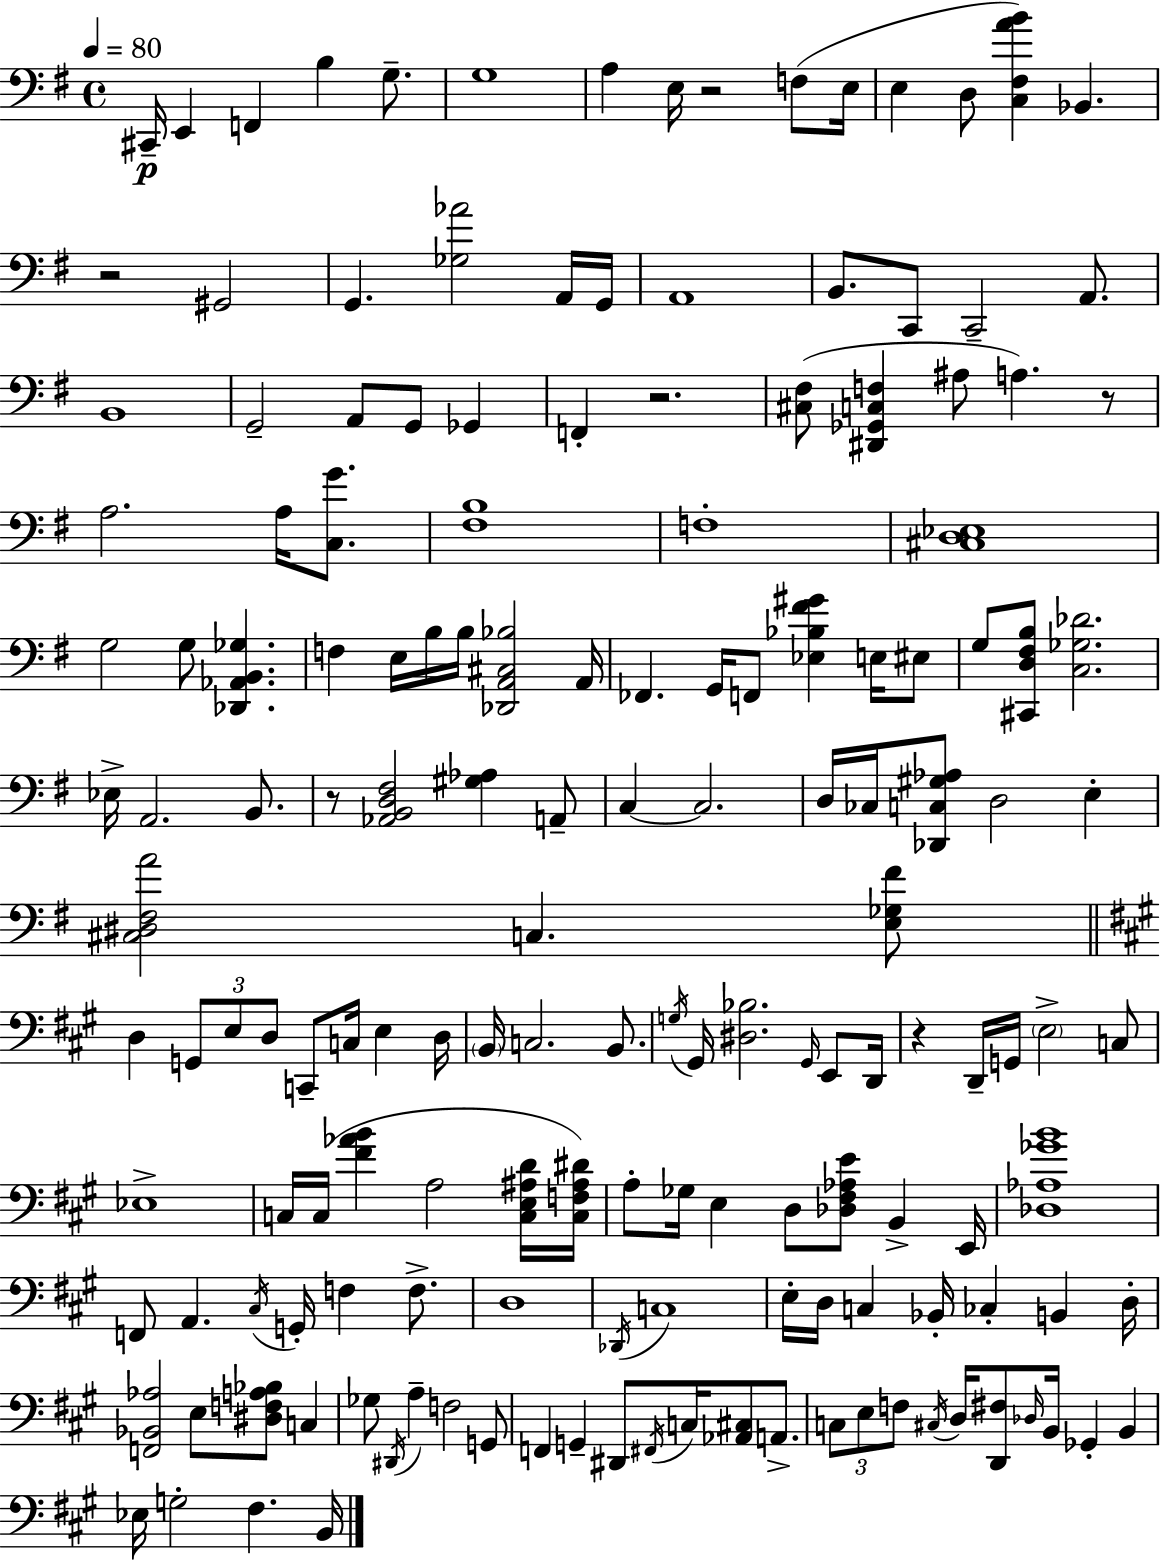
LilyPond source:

{
  \clef bass
  \time 4/4
  \defaultTimeSignature
  \key g \major
  \tempo 4 = 80
  cis,16--\p e,4 f,4 b4 g8.-- | g1 | a4 e16 r2 f8( e16 | e4 d8 <c fis a' b'>4) bes,4. | \break r2 gis,2 | g,4. <ges aes'>2 a,16 g,16 | a,1 | b,8. c,8 c,2-- a,8. | \break b,1 | g,2-- a,8 g,8 ges,4 | f,4-. r2. | <cis fis>8( <dis, ges, c f>4 ais8 a4.) r8 | \break a2. a16 <c g'>8. | <fis b>1 | f1-. | <cis d ees>1 | \break g2 g8 <des, aes, b, ges>4. | f4 e16 b16 b16 <des, a, cis bes>2 a,16 | fes,4. g,16 f,8 <ees bes fis' gis'>4 e16 eis8 | g8 <cis, d fis b>8 <c ges des'>2. | \break ees16-> a,2. b,8. | r8 <aes, b, d fis>2 <gis aes>4 a,8-- | c4~ c2. | d16 ces16 <des, c gis aes>8 d2 e4-. | \break <cis dis fis a'>2 c4. <e ges fis'>8 | \bar "||" \break \key a \major d4 \tuplet 3/2 { g,8 e8 d8 } c,8-- c16 e4 d16 | \parenthesize b,16 c2. b,8. | \acciaccatura { g16 } gis,16 <dis bes>2. \grace { gis,16 } e,8 d,16 | r4 d,16-- g,16 \parenthesize e2-> c8 | \break ees1-> | c16 c16( <fis' aes' b'>4 a2 <c e ais d'>16 <c f ais dis'>16) | a8-. ges16 e4 d8 <des fis aes e'>8 b,4-> e,16 | <des aes ges' b'>1 | \break f,8 a,4. \acciaccatura { cis16 } g,16-. f4 f8.-> | d1 | \acciaccatura { des,16 } c1 | e16-. d16 c4 bes,16-. ces4-. b,4 d16-. | \break <f, bes, aes>2 e8 <dis f a bes>8 c4 | ges8 \acciaccatura { dis,16 } a4-- f2 g,8 | f,4 g,4-- dis,8 \acciaccatura { fis,16 } c16 <aes, cis>8 a,8.-> | \tuplet 3/2 { c8 e8 f8 } \acciaccatura { cis16 } d16 <d, fis>8 \grace { des16 } b,16 ges,4-. b,4 | \break ees16 g2-. fis4. b,16 | \bar "|."
}